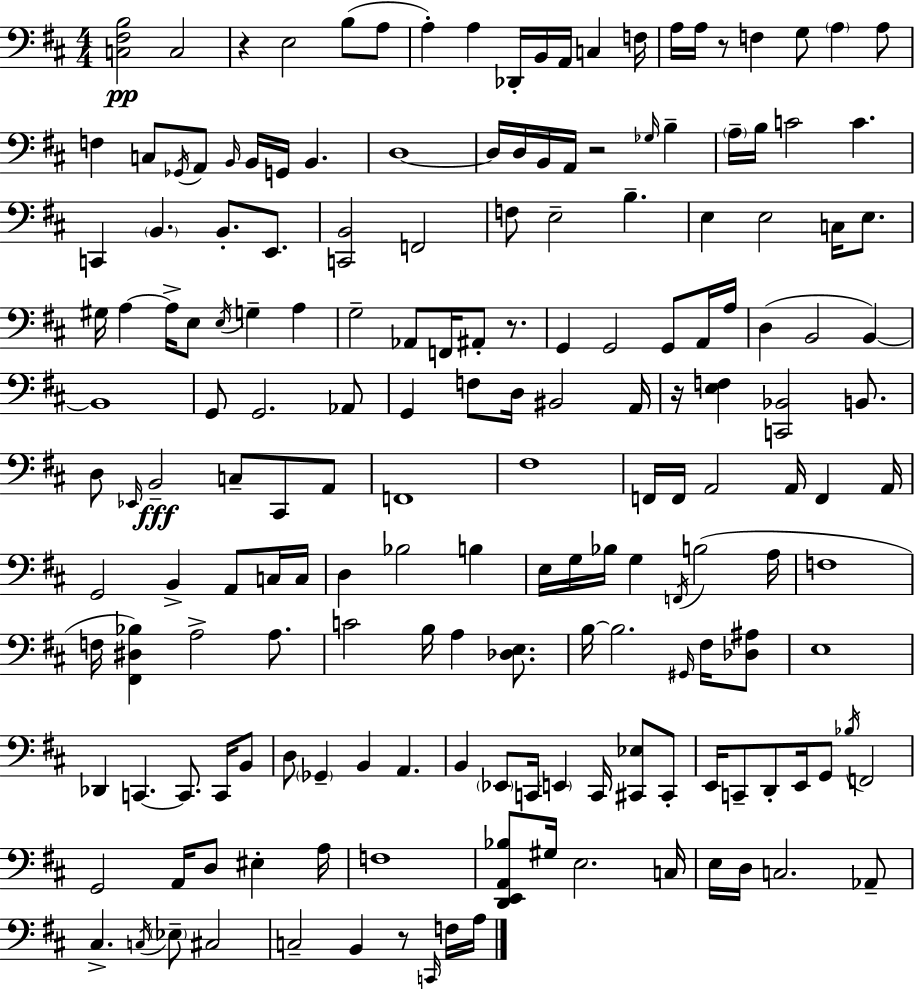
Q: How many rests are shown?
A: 6